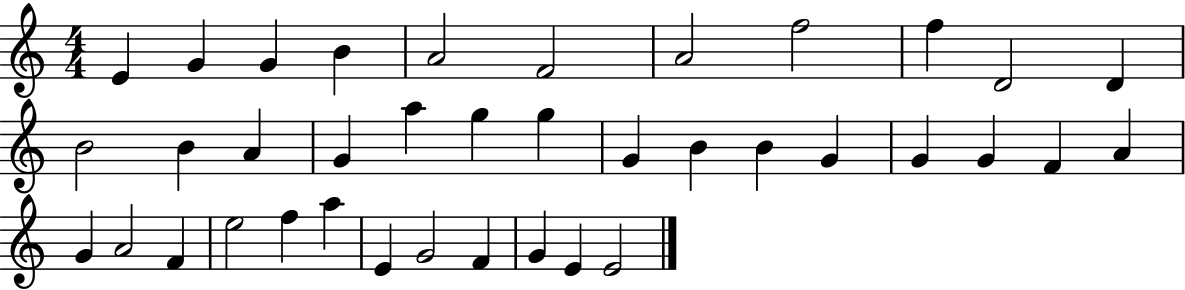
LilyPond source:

{
  \clef treble
  \numericTimeSignature
  \time 4/4
  \key c \major
  e'4 g'4 g'4 b'4 | a'2 f'2 | a'2 f''2 | f''4 d'2 d'4 | \break b'2 b'4 a'4 | g'4 a''4 g''4 g''4 | g'4 b'4 b'4 g'4 | g'4 g'4 f'4 a'4 | \break g'4 a'2 f'4 | e''2 f''4 a''4 | e'4 g'2 f'4 | g'4 e'4 e'2 | \break \bar "|."
}